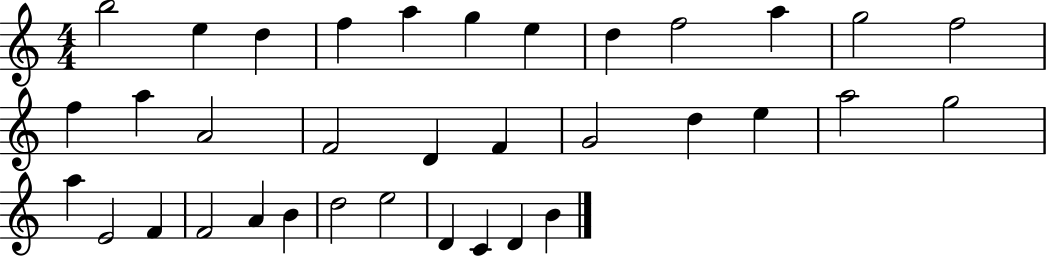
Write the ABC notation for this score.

X:1
T:
M:4/4
L:1/8
K:C
b4 e2 d2 | f2 a2 g2 e2 | d2 f4 a2 | g4 f4 |
f2 a2 A4 | F4 D2 F2 | G4 d2 e2 | a4 g4 |
a2 E4 F2 | F4 A2 B2 | d4 e4 | D2 C2 D2 B2 |]